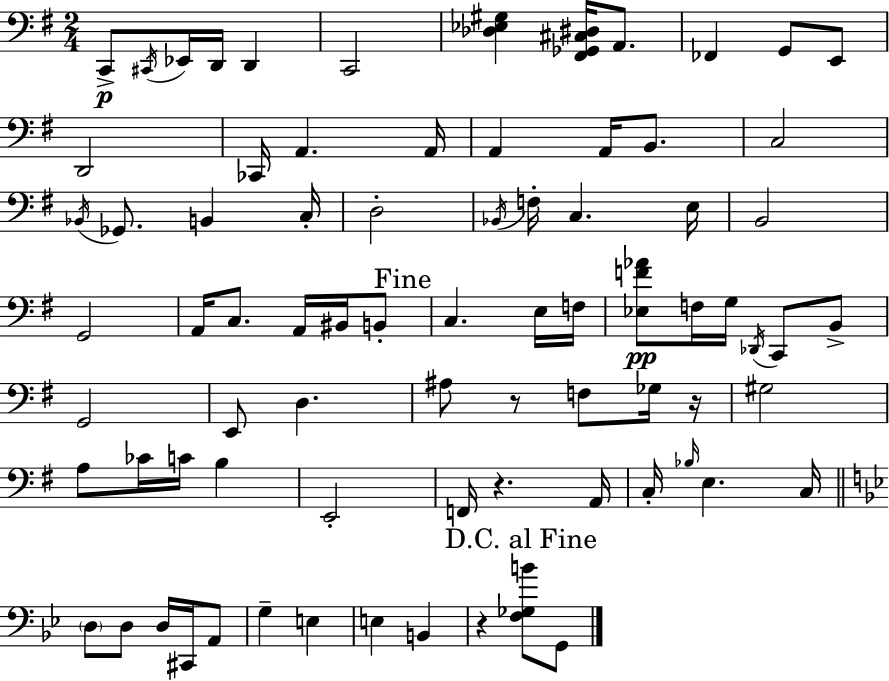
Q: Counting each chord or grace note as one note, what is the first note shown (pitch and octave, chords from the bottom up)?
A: C2